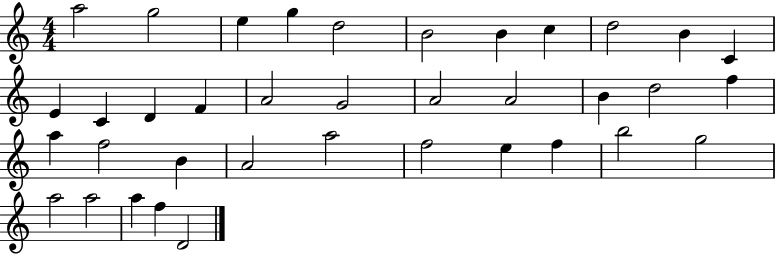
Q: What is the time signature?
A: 4/4